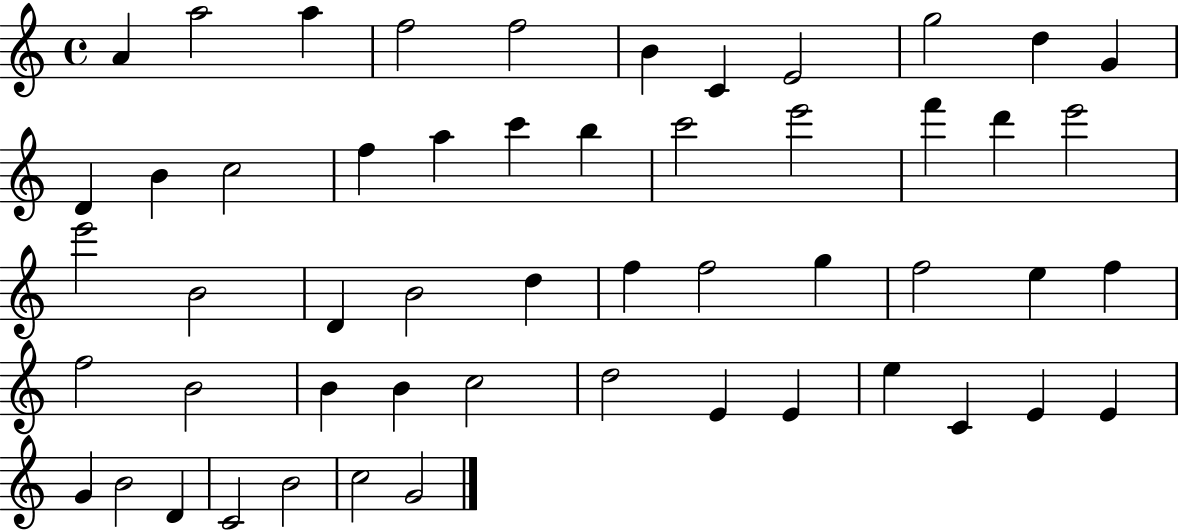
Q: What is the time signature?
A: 4/4